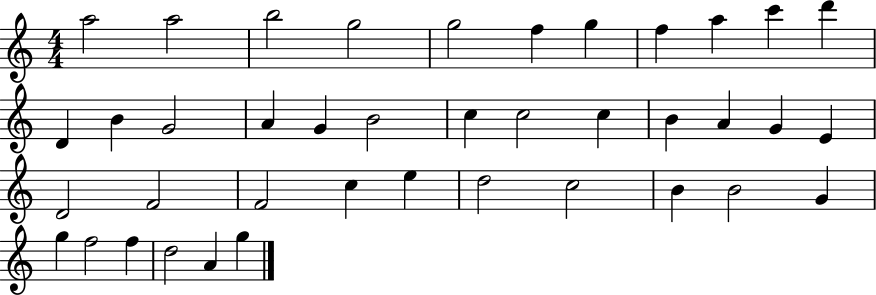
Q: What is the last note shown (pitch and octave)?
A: G5